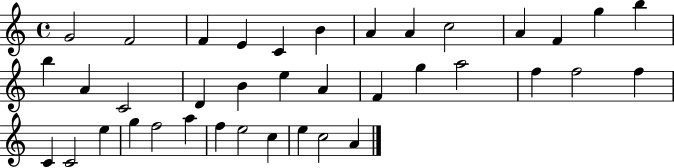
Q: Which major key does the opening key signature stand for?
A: C major